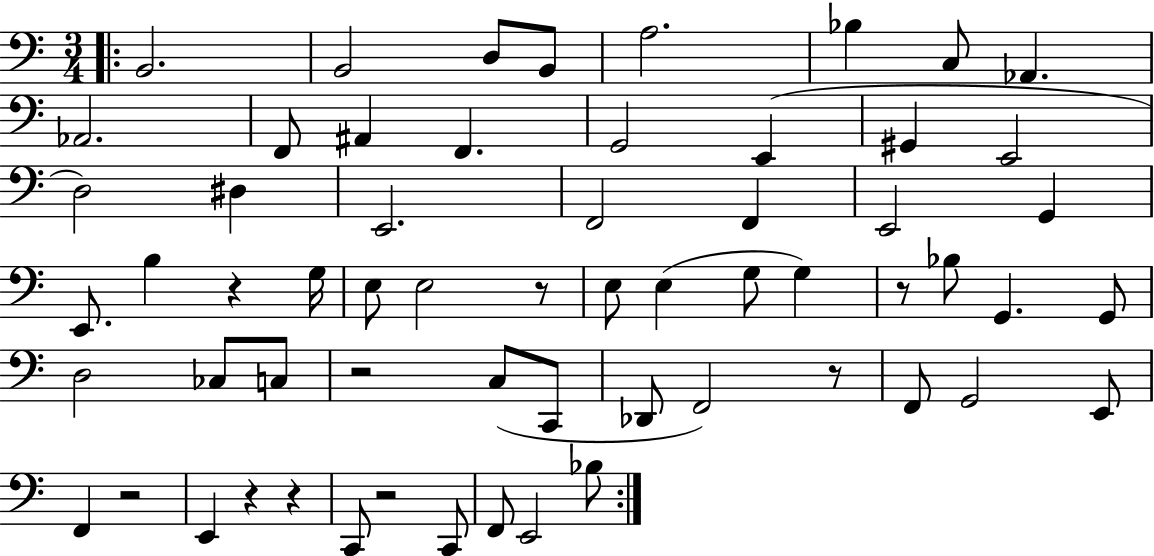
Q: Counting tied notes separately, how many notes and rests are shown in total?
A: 61